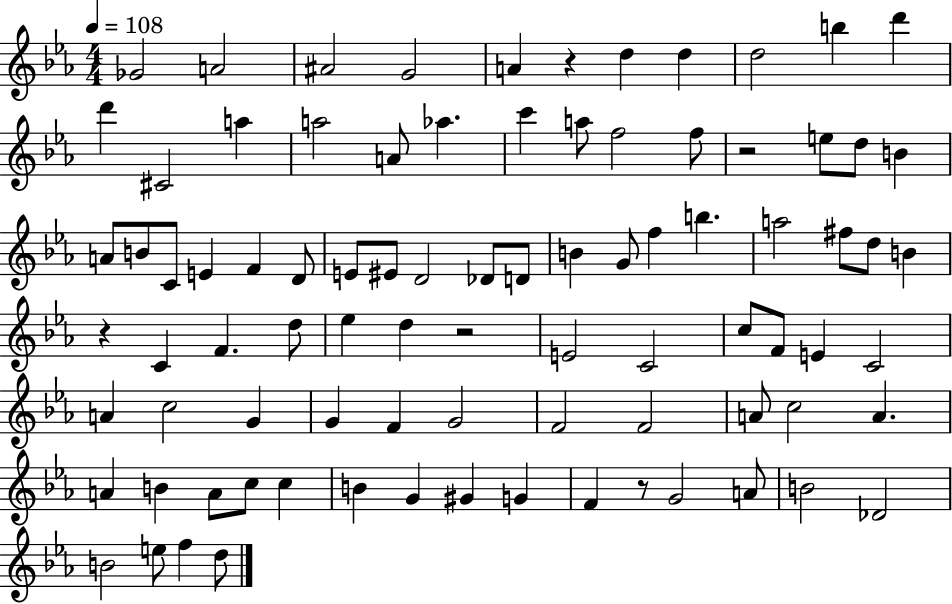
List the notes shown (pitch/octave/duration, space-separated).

Gb4/h A4/h A#4/h G4/h A4/q R/q D5/q D5/q D5/h B5/q D6/q D6/q C#4/h A5/q A5/h A4/e Ab5/q. C6/q A5/e F5/h F5/e R/h E5/e D5/e B4/q A4/e B4/e C4/e E4/q F4/q D4/e E4/e E#4/e D4/h Db4/e D4/e B4/q G4/e F5/q B5/q. A5/h F#5/e D5/e B4/q R/q C4/q F4/q. D5/e Eb5/q D5/q R/h E4/h C4/h C5/e F4/e E4/q C4/h A4/q C5/h G4/q G4/q F4/q G4/h F4/h F4/h A4/e C5/h A4/q. A4/q B4/q A4/e C5/e C5/q B4/q G4/q G#4/q G4/q F4/q R/e G4/h A4/e B4/h Db4/h B4/h E5/e F5/q D5/e